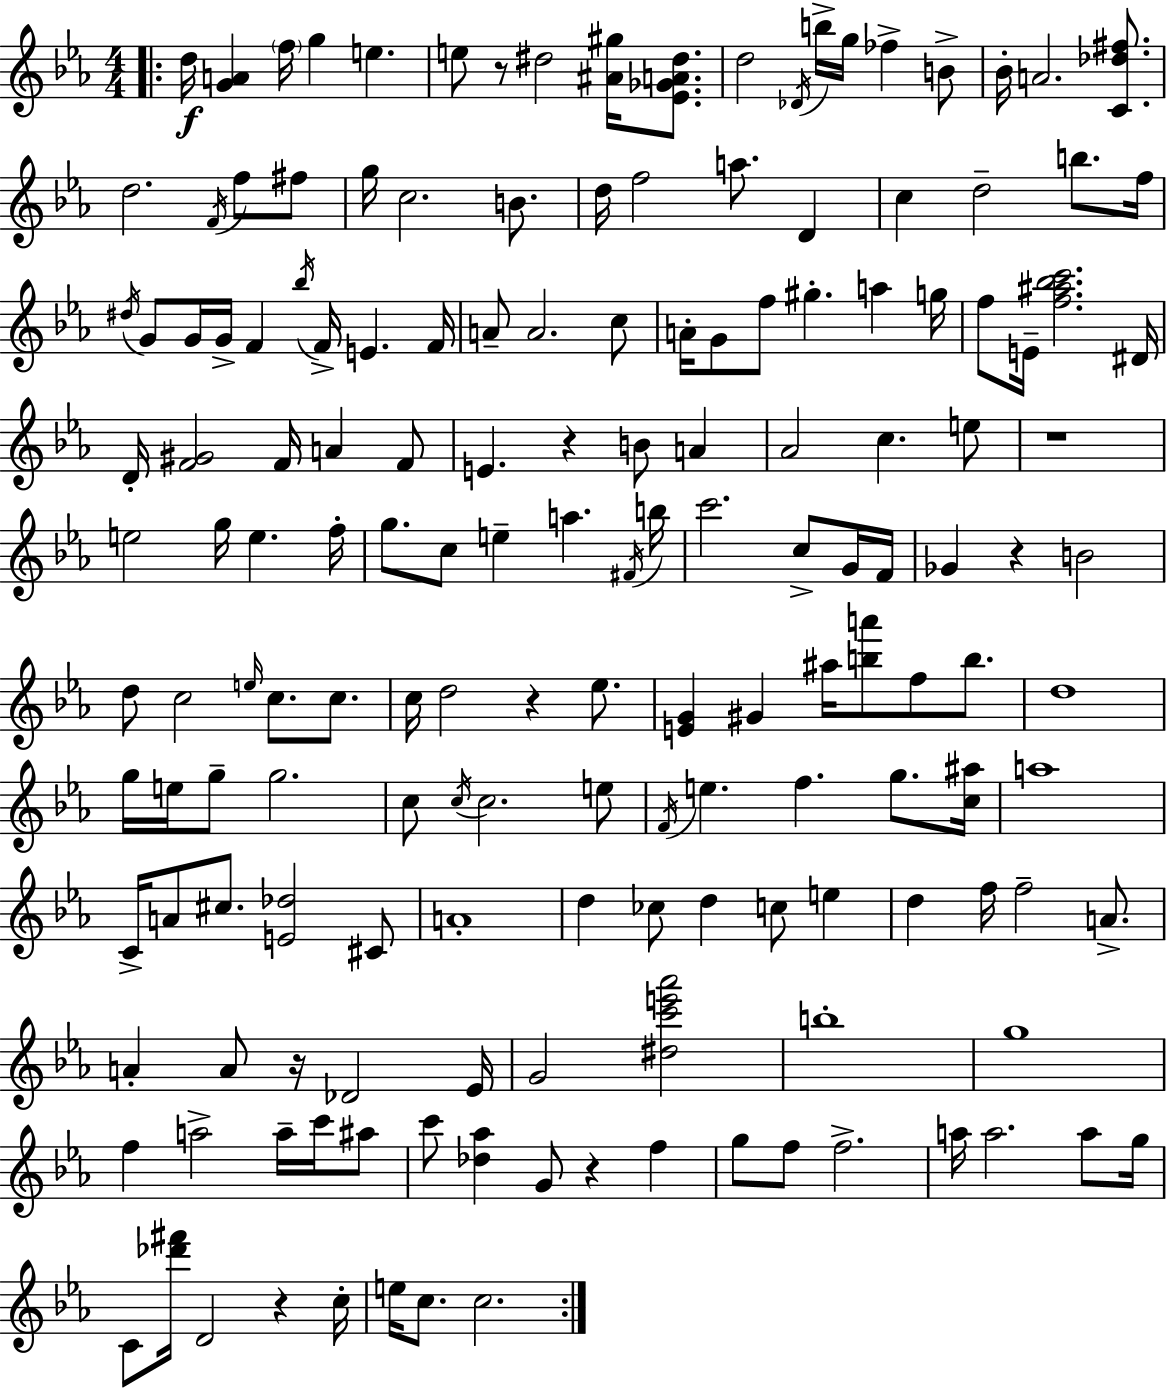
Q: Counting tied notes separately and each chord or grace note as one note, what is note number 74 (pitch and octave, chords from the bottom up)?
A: A5